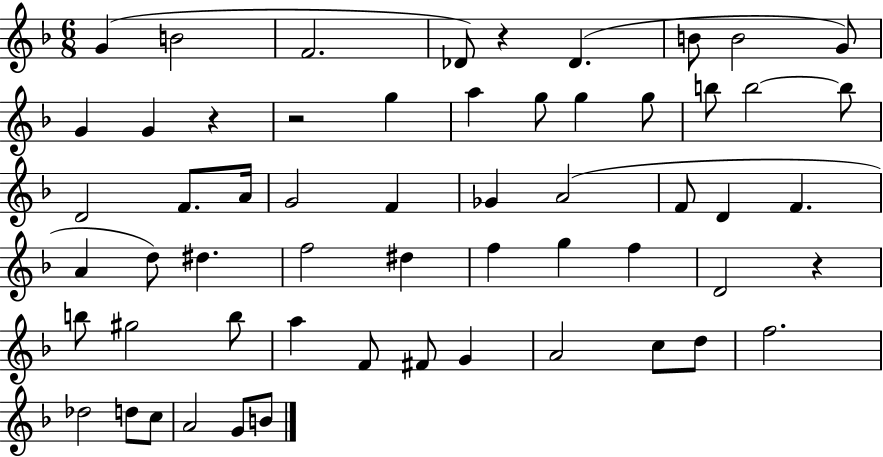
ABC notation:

X:1
T:
M:6/8
L:1/8
K:F
(G2 =B4 | F6 | _D) z2 (_D3 | =B =B4 G) |
G2 G2 z2 | z4 g2 | a2 g g2 g | =b =b4- =b |
D4 F3/2 A/2 | G4 F2 | _G2 (A4 | F D2 F3 |
A2 d) ^d3 | f4 ^d2 | f2 g2 f2 | D4 z2 |
=b ^g4 =b | a2 F ^F G2 | A4 c d | f6 |
_d4 =d c | A4 G =B |]